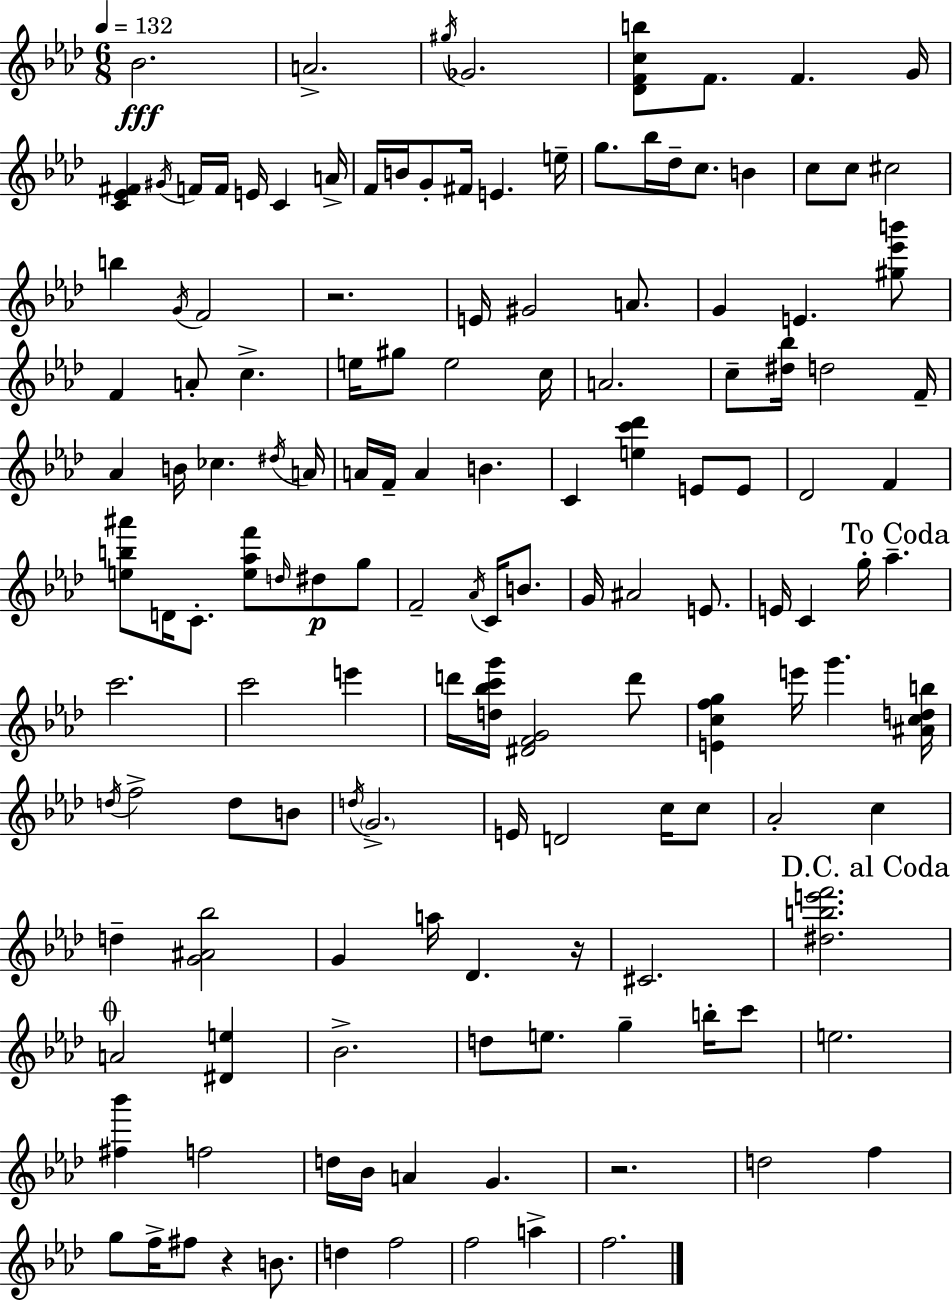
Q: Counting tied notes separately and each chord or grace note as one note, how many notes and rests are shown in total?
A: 143